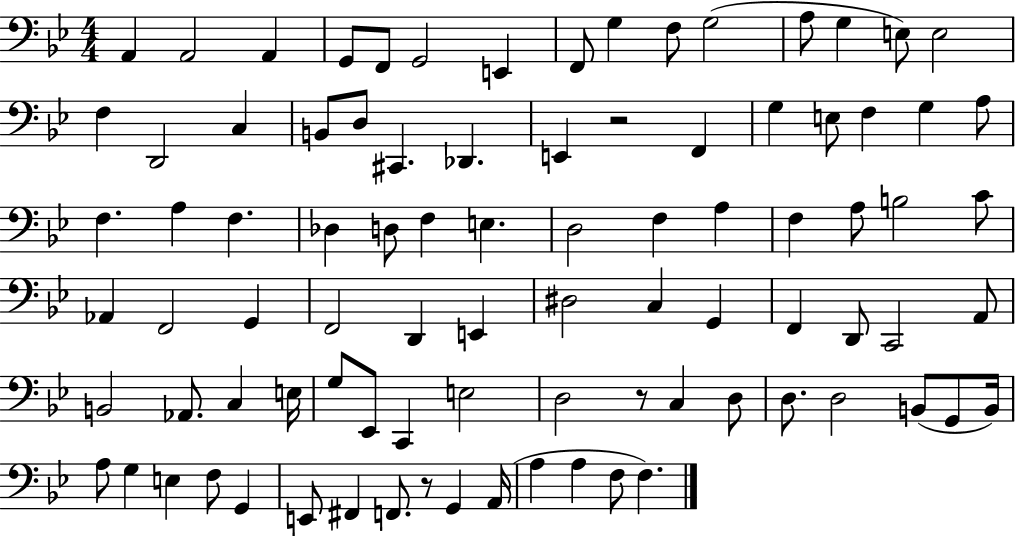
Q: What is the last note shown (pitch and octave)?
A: F3